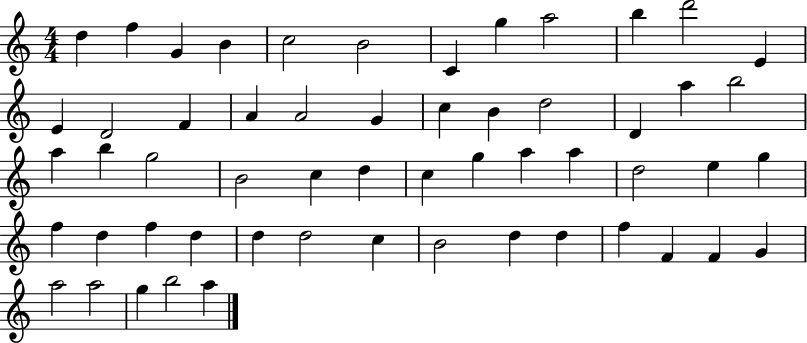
X:1
T:
M:4/4
L:1/8
K:C
d2 f2 G2 B2 | c4 B4 | C2 g2 a4 | b2 d'4 E2 |
E2 D4 F2 | A2 A4 G2 | c2 B2 d4 | D2 a2 b4 |
a2 b2 g4 | B4 c2 d2 | c2 g2 a2 a2 | d4 e2 g2 |
f2 d2 f2 d2 | d2 d4 c2 | B4 d2 d2 | f2 F2 F2 G2 |
a4 a4 | g2 b4 a2 |]